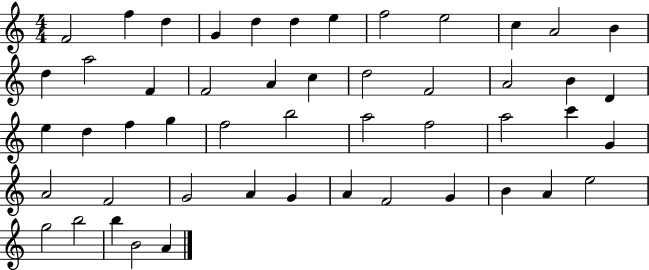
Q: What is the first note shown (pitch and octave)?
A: F4